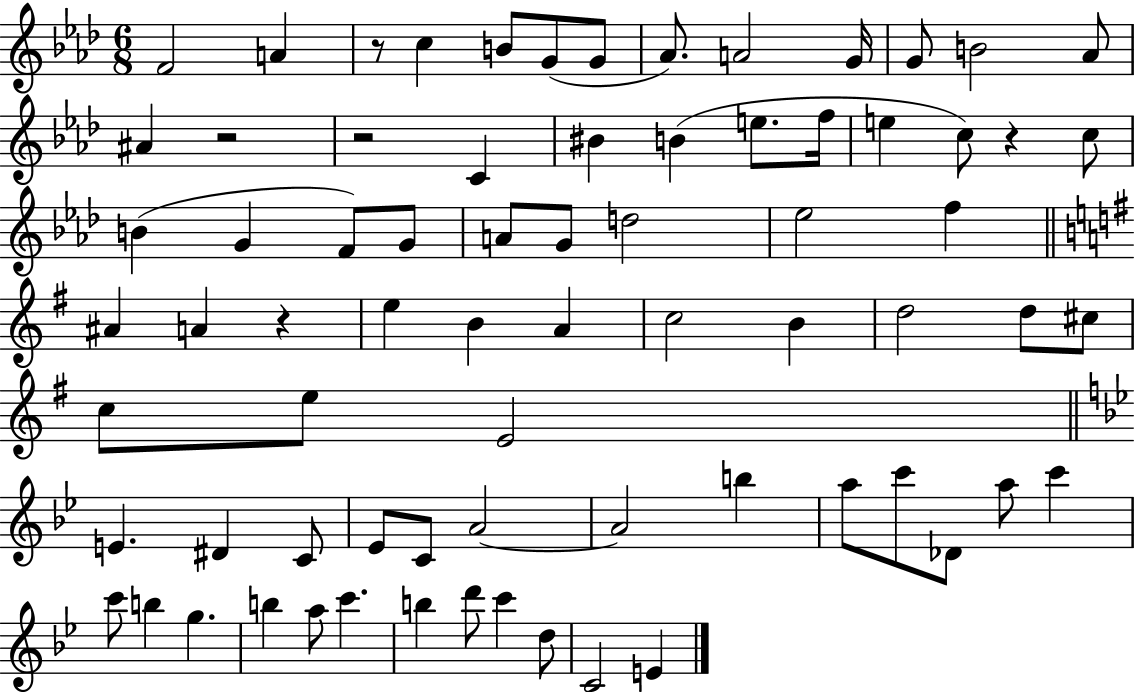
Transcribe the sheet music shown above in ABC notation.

X:1
T:
M:6/8
L:1/8
K:Ab
F4 =A2 | z c2 =B (G G | A3/2) =A4 G/2 | G =B4 A |
^A2 z4 | z4 C2 | ^B2 (=B2 =e3/2 f/2 | =e2 c) z2 c |
(=B2 G2 F) G | =A G =d4 | e4 f2 ||
K:G
^A2 =A2 z2 | e2 B2 A2 | c4 B2 | d4 d ^c |
c e E4 ||
K:Gm
=E3 ^D2 C | E C A4- | A4 =b2 | a c' _D a c'2 |
c' =b2 g3 | =b2 a c'3 | =b2 d' c'2 d | C4 =E2 |]